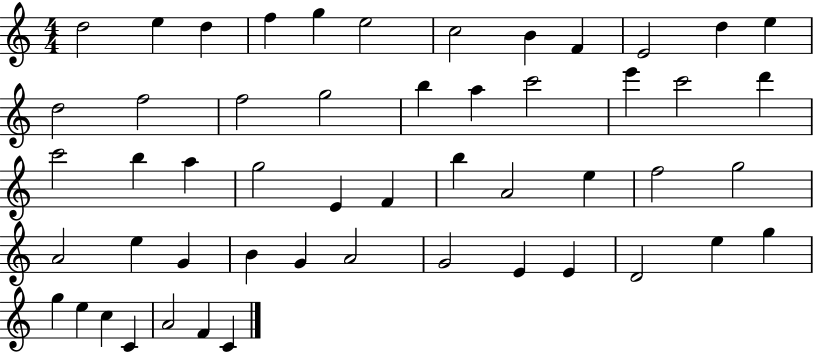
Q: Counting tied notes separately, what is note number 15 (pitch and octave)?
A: F5